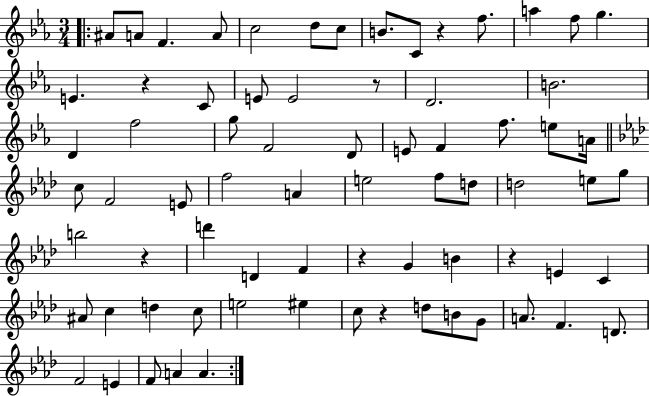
{
  \clef treble
  \numericTimeSignature
  \time 3/4
  \key ees \major
  \repeat volta 2 { \bar ".|:" ais'8 a'8 f'4. a'8 | c''2 d''8 c''8 | b'8. c'8 r4 f''8. | a''4 f''8 g''4. | \break e'4. r4 c'8 | e'8 e'2 r8 | d'2. | b'2. | \break d'4 f''2 | g''8 f'2 d'8 | e'8 f'4 f''8. e''8 a'16 | \bar "||" \break \key aes \major c''8 f'2 e'8 | f''2 a'4 | e''2 f''8 d''8 | d''2 e''8 g''8 | \break b''2 r4 | d'''4 d'4 f'4 | r4 g'4 b'4 | r4 e'4 c'4 | \break ais'8 c''4 d''4 c''8 | e''2 eis''4 | c''8 r4 d''8 b'8 g'8 | a'8. f'4. d'8. | \break f'2 e'4 | f'8 a'4 a'4. | }
}